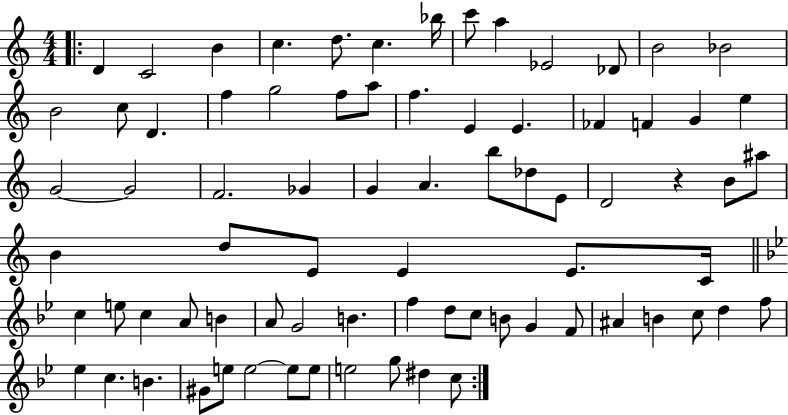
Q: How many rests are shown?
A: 1